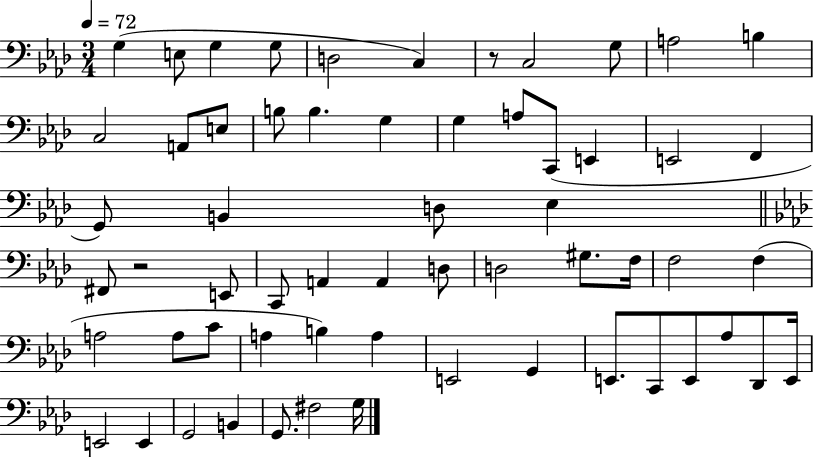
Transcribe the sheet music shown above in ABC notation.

X:1
T:
M:3/4
L:1/8
Q:1/4=72
K:Ab clef=bass
(G,2 =E, G,2 G, | =D,4 C,2) | z C,4 G, | =A,4 =B,2 |
C,4 =A,, =E, | =B, =B,3 G,2 | G,2 =A, (C,, =E,,2 | =E,,4 F,,2 |
G,,) =B,,2 =D, E,2 ||
K:Ab clef=bass
^F,, z4 =E,, | C,, =A,,2 =A,,2 =D, | =D,4 ^G,3/2 F,/2 | F,4 (F,2 |
=A,4 =A, C | =A,2 =B,2) =A,2 | =E,,4 G,,2 | =E,,3/2 C,, =E,, A, D,, =E,,/2 |
=E,,4 =E,,2 | G,,4 =B,,2 | G,,3/2 ^F,4 G,/2 |]